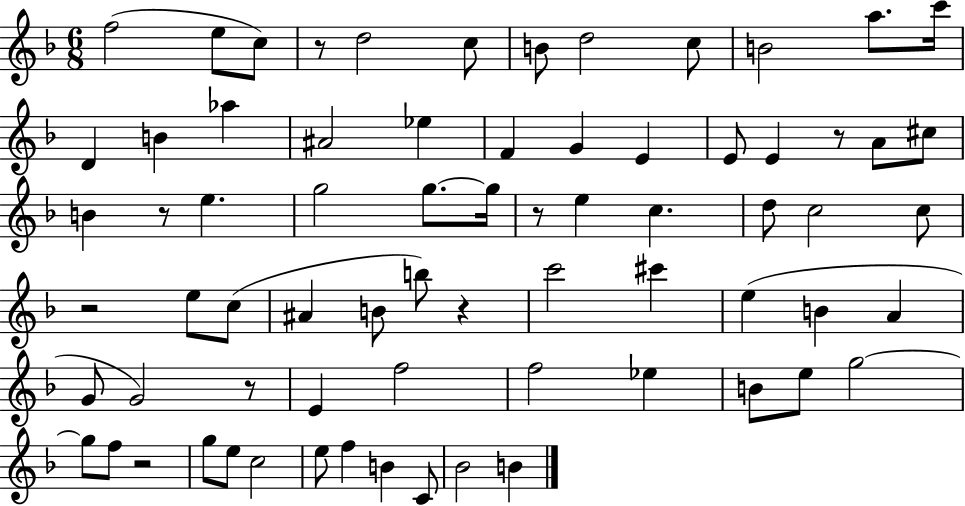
F5/h E5/e C5/e R/e D5/h C5/e B4/e D5/h C5/e B4/h A5/e. C6/s D4/q B4/q Ab5/q A#4/h Eb5/q F4/q G4/q E4/q E4/e E4/q R/e A4/e C#5/e B4/q R/e E5/q. G5/h G5/e. G5/s R/e E5/q C5/q. D5/e C5/h C5/e R/h E5/e C5/e A#4/q B4/e B5/e R/q C6/h C#6/q E5/q B4/q A4/q G4/e G4/h R/e E4/q F5/h F5/h Eb5/q B4/e E5/e G5/h G5/e F5/e R/h G5/e E5/e C5/h E5/e F5/q B4/q C4/e Bb4/h B4/q